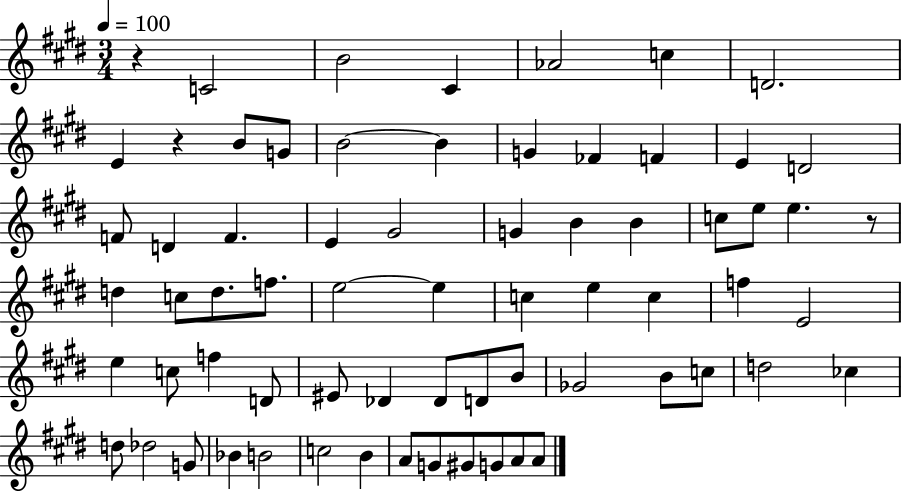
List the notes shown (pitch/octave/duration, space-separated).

R/q C4/h B4/h C#4/q Ab4/h C5/q D4/h. E4/q R/q B4/e G4/e B4/h B4/q G4/q Fb4/q F4/q E4/q D4/h F4/e D4/q F4/q. E4/q G#4/h G4/q B4/q B4/q C5/e E5/e E5/q. R/e D5/q C5/e D5/e. F5/e. E5/h E5/q C5/q E5/q C5/q F5/q E4/h E5/q C5/e F5/q D4/e E#4/e Db4/q Db4/e D4/e B4/e Gb4/h B4/e C5/e D5/h Cb5/q D5/e Db5/h G4/e Bb4/q B4/h C5/h B4/q A4/e G4/e G#4/e G4/e A4/e A4/e